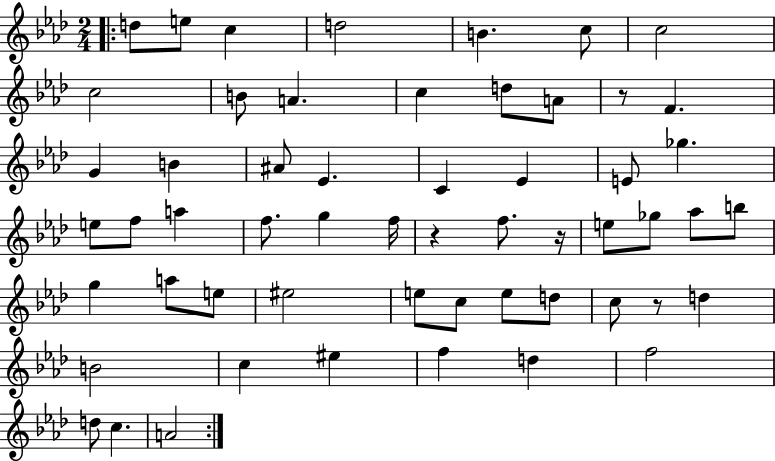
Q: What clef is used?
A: treble